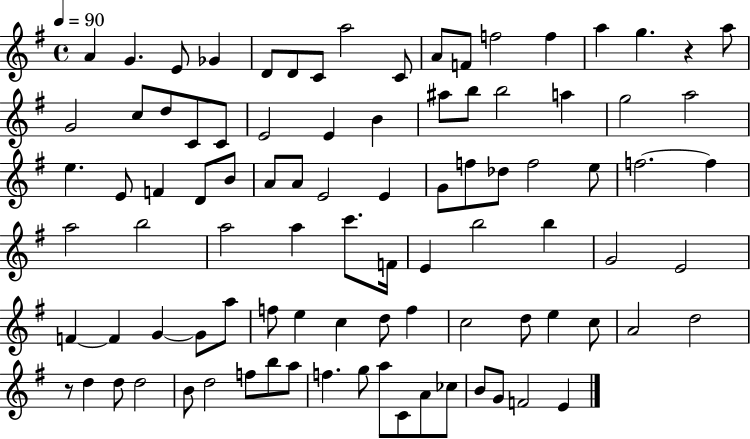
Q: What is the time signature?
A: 4/4